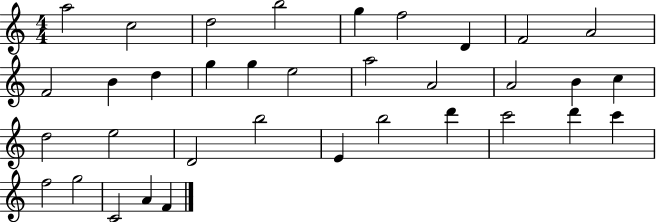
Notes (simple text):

A5/h C5/h D5/h B5/h G5/q F5/h D4/q F4/h A4/h F4/h B4/q D5/q G5/q G5/q E5/h A5/h A4/h A4/h B4/q C5/q D5/h E5/h D4/h B5/h E4/q B5/h D6/q C6/h D6/q C6/q F5/h G5/h C4/h A4/q F4/q